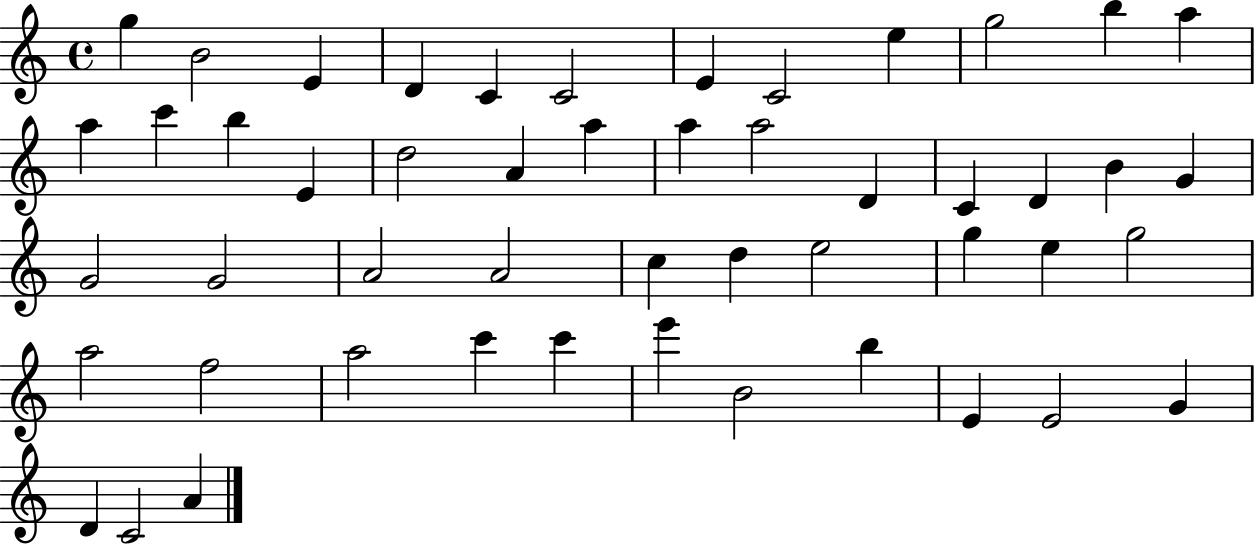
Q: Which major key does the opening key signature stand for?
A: C major